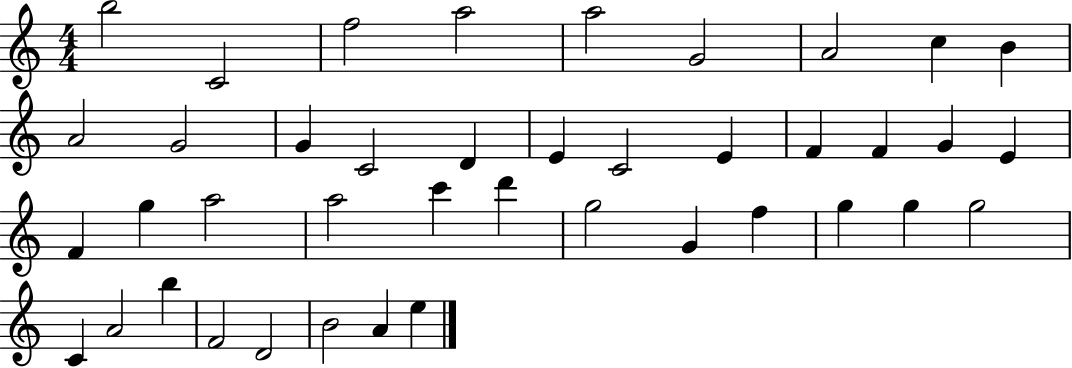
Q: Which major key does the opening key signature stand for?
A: C major